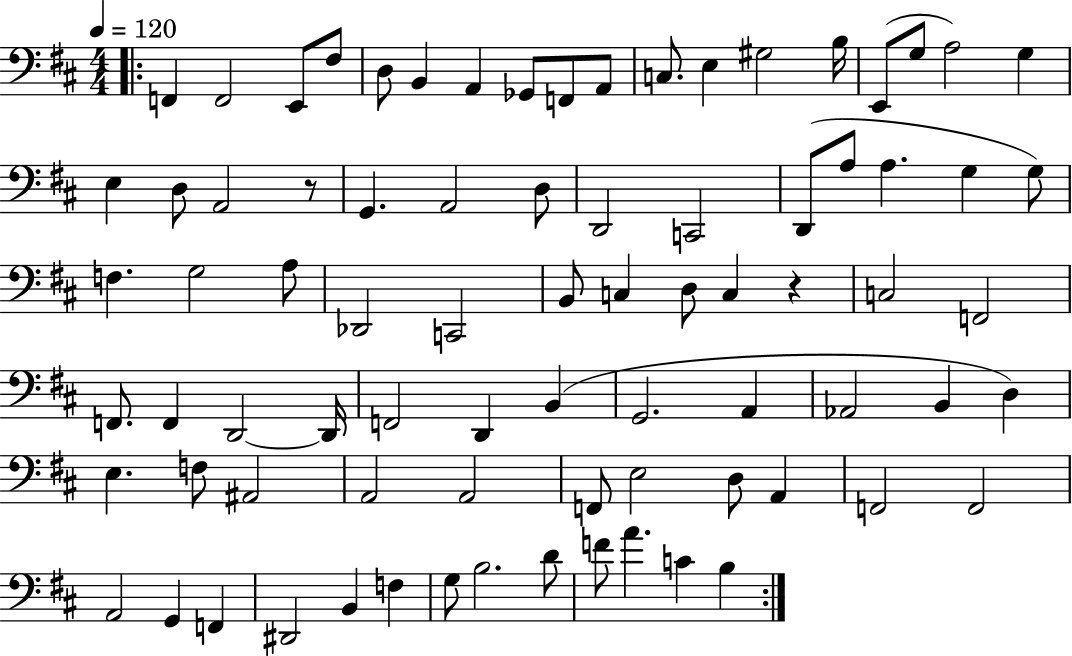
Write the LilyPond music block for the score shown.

{
  \clef bass
  \numericTimeSignature
  \time 4/4
  \key d \major
  \tempo 4 = 120
  \repeat volta 2 { \bar ".|:" f,4 f,2 e,8 fis8 | d8 b,4 a,4 ges,8 f,8 a,8 | c8. e4 gis2 b16 | e,8( g8 a2) g4 | \break e4 d8 a,2 r8 | g,4. a,2 d8 | d,2 c,2 | d,8( a8 a4. g4 g8) | \break f4. g2 a8 | des,2 c,2 | b,8 c4 d8 c4 r4 | c2 f,2 | \break f,8. f,4 d,2~ d,16 | f,2 d,4 b,4( | g,2. a,4 | aes,2 b,4 d4) | \break e4. f8 ais,2 | a,2 a,2 | f,8 e2 d8 a,4 | f,2 f,2 | \break a,2 g,4 f,4 | dis,2 b,4 f4 | g8 b2. d'8 | f'8 a'4. c'4 b4 | \break }
}